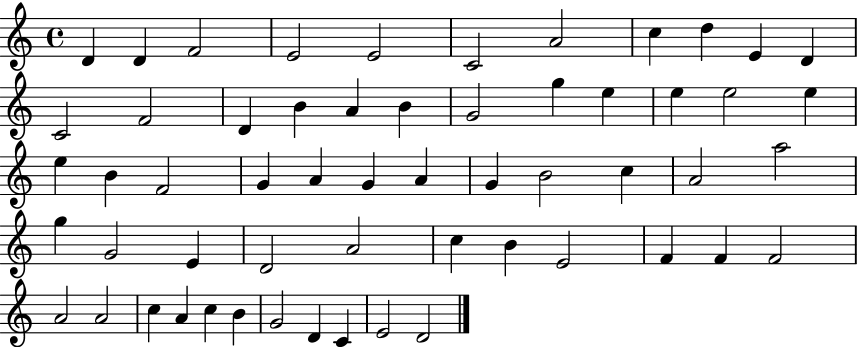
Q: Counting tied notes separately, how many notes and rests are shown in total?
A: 57